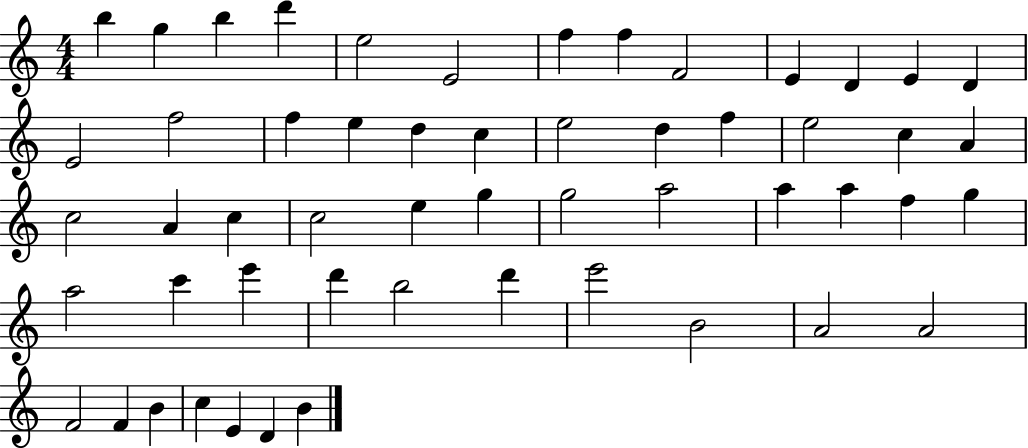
{
  \clef treble
  \numericTimeSignature
  \time 4/4
  \key c \major
  b''4 g''4 b''4 d'''4 | e''2 e'2 | f''4 f''4 f'2 | e'4 d'4 e'4 d'4 | \break e'2 f''2 | f''4 e''4 d''4 c''4 | e''2 d''4 f''4 | e''2 c''4 a'4 | \break c''2 a'4 c''4 | c''2 e''4 g''4 | g''2 a''2 | a''4 a''4 f''4 g''4 | \break a''2 c'''4 e'''4 | d'''4 b''2 d'''4 | e'''2 b'2 | a'2 a'2 | \break f'2 f'4 b'4 | c''4 e'4 d'4 b'4 | \bar "|."
}